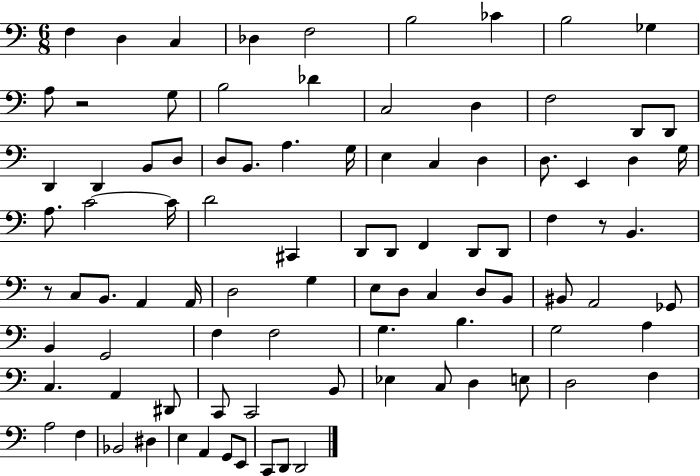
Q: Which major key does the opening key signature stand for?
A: C major